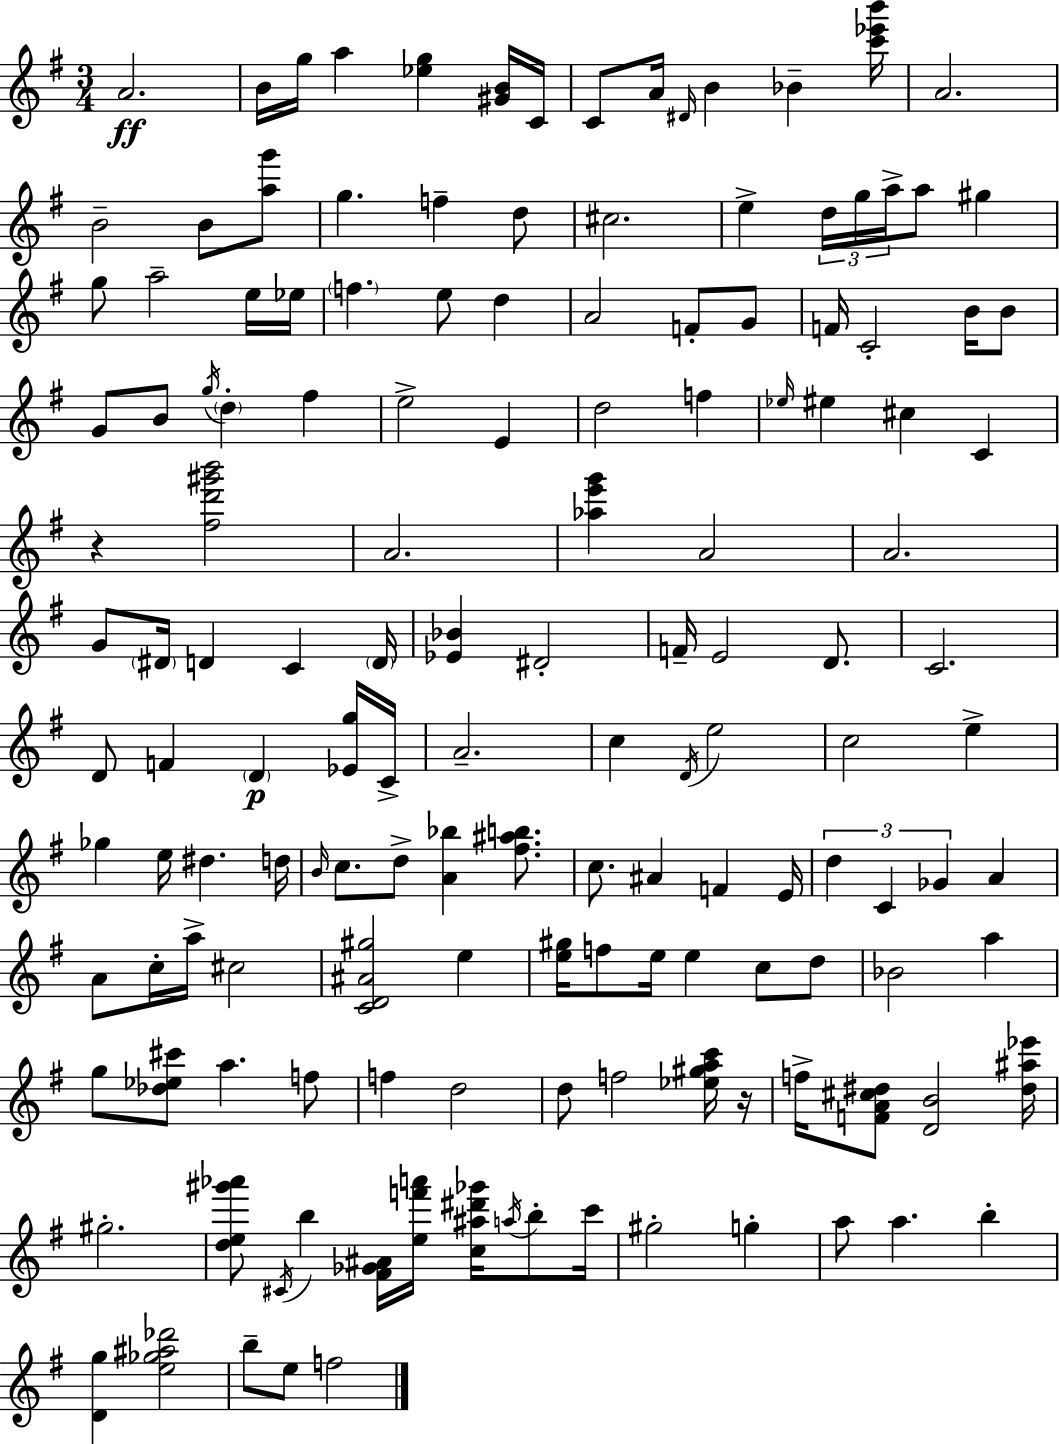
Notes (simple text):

A4/h. B4/s G5/s A5/q [Eb5,G5]/q [G#4,B4]/s C4/s C4/e A4/s {D#4/s} B4/q Bb4/q [C6,Eb6,B6]/s A4/h. B4/h B4/e [A5,G6]/e G5/q. F5/q D5/e C#5/h. E5/q 3(D5/s G5/s A5/s) A5/e G#5/q G5/e A5/h E5/s Eb5/s F5/q. E5/e D5/q A4/h F4/e G4/e F4/s C4/h B4/s B4/e G4/e B4/e {G5/s} D5/q F#5/q E5/h E4/q D5/h F5/q {Eb5/s} E#5/q C#5/q C4/q R/q [F#5,D6,G#6,B6]/h A4/h. [Ab5,E6,G6]/q A4/h A4/h. G4/e D#4/s D4/q C4/q D4/s [Eb4,Bb4]/q D#4/h F4/s E4/h D4/e. C4/h. D4/e F4/q D4/q [Eb4,G5]/s C4/s A4/h. C5/q {D4/s} E5/h C5/h E5/q Gb5/q E5/s D#5/q. D5/s {B4/s} C5/e. D5/e [A4,Bb5]/q [F#5,A#5,B5]/e. C5/e. A#4/q F4/q E4/s 3(D5/q C4/q Gb4/q) A4/q A4/e C5/s A5/s C#5/h [C4,D4,A#4,G#5]/h E5/q [E5,G#5]/s F5/e E5/s E5/q C5/e D5/e Bb4/h A5/q G5/e [Db5,Eb5,C#6]/e A5/q. F5/e F5/q D5/h D5/e F5/h [Eb5,G#5,A5,C6]/s R/s F5/s [F4,A4,C#5,D#5]/e [D4,B4]/h [D#5,A#5,Eb6]/s G#5/h. [D5,E5,G#6,Ab6]/e {C#4/s} B5/q [F#4,Gb4,A#4]/s [E5,F6,A6]/s [C5,A#5,D#6,Gb6]/s {A5/s} B5/e C6/s G#5/h G5/q A5/e A5/q. B5/q [D4,G5]/q [E5,Gb5,A#5,Db6]/h B5/e E5/e F5/h